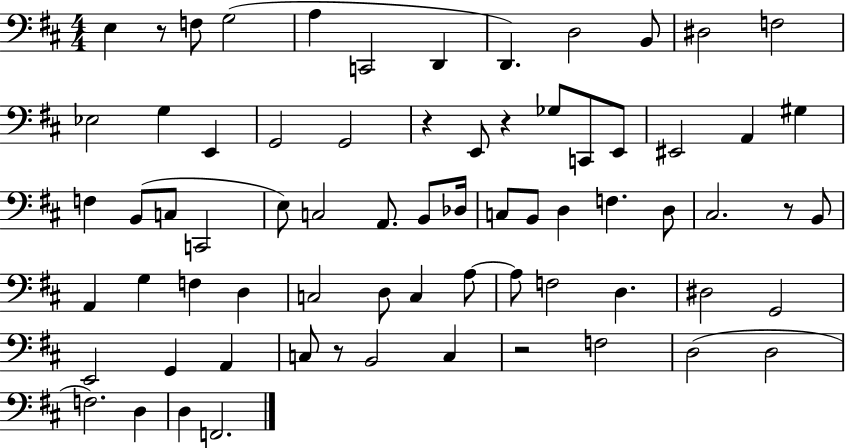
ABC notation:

X:1
T:
M:4/4
L:1/8
K:D clef=bass
E,2 z =F, (G,4 | A,2 =C,,4 D,,2 | D,,3) D,4 B,, | ^D,4 =F,4 |
_E,4 G,2 =E,,2 | G,,4 G,,4 | z2 E,, z2 _G, =C,, E,, | ^E,,4 A,,2 ^G,2 |
=F,2 (B,, =C, =C,,4 | E,) =C,4 A,,3/2 B,, _D,/2 | =C, B,, D,2 =F,3 D, | C,6 z B,, |
A,,2 G,2 =F,2 D,2 | =C,4 D, =C,2 A,- | A, =F,4 D,3 | ^D,4 G,,4 |
E,,4 G,,2 A,,2 | =C, z B,,4 =C,2 | z4 =F,4 | (D,4 D,4 |
=F,6) D,2 | D,2 =F,,6 |]